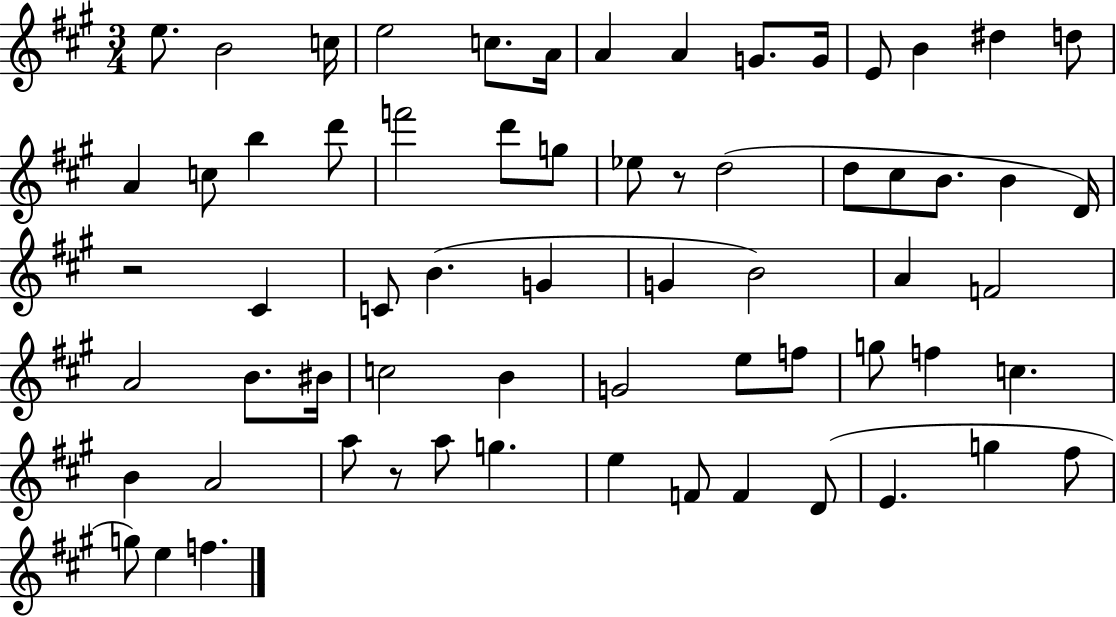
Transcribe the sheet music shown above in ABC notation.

X:1
T:
M:3/4
L:1/8
K:A
e3/2 B4 =c/2 | e4 =c3/2 A/2 | A2 A2 =G3/2 =G/2 | E B2 ^d2 =d |
A2 =c b2 d' | =f'4 d' =g | _e z (d4 | d c B3/2 B2 D/2) |
z4 C2 | =C (B3 =G2 | =G2 B4) | A2 =F4 |
A4 B3/2 ^B/2 | =c4 B2 | =G4 e =f | =g =f2 =c3 |
B2 A4 | a z a =g3 | e2 =F =F2 (D | E3 =g2 f |
=g) e2 =f3 |]